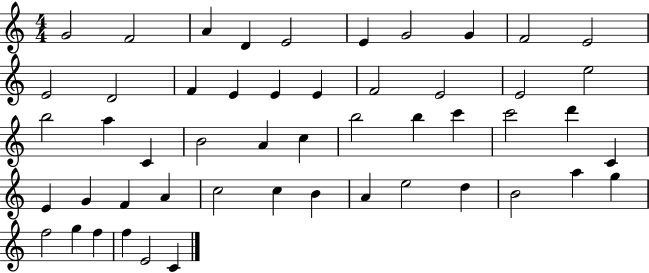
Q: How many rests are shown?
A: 0